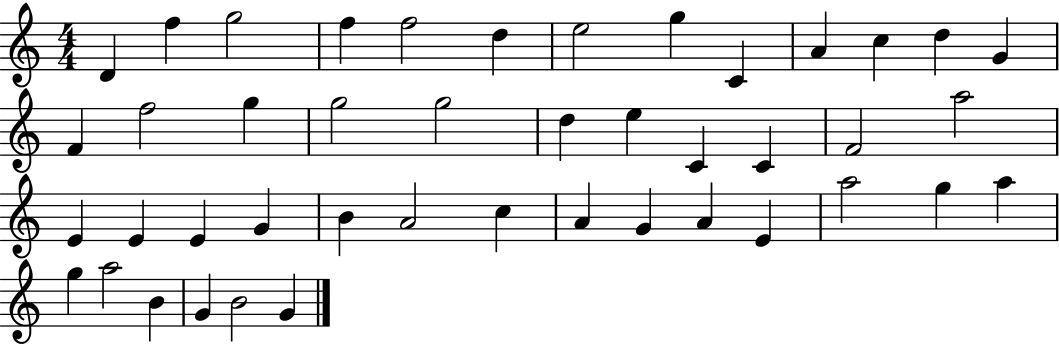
X:1
T:
M:4/4
L:1/8
K:C
D2 f2 g4 | f2 f4 d2 | e4 g2 C2 | A2 c2 d2 G2 |
F2 f4 g2 | g4 g4 | d2 e2 C2 C2 | F4 a4 |
E2 E2 E2 G2 | B2 A4 c2 | A2 G2 A2 E2 | a4 g2 a2 |
g2 a4 B2 | G2 B4 G2 |]